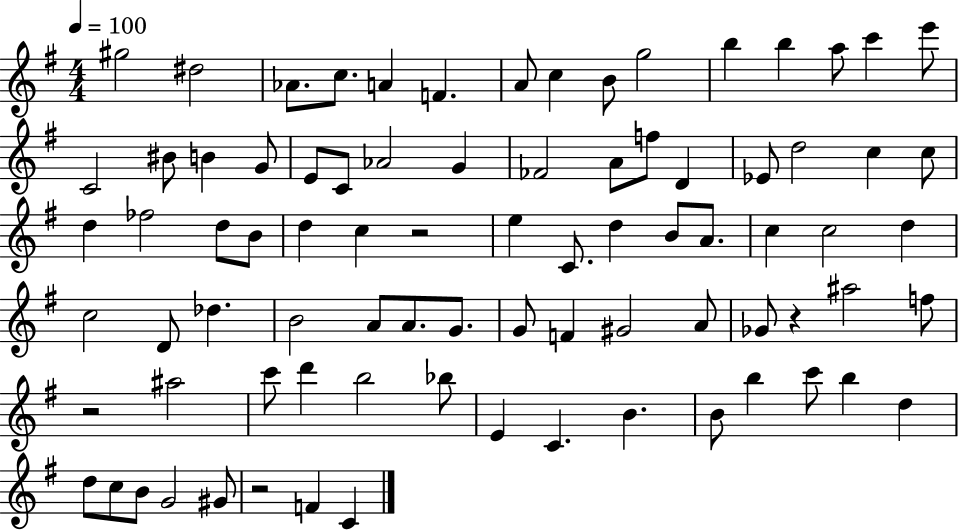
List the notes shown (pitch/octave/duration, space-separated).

G#5/h D#5/h Ab4/e. C5/e. A4/q F4/q. A4/e C5/q B4/e G5/h B5/q B5/q A5/e C6/q E6/e C4/h B#4/e B4/q G4/e E4/e C4/e Ab4/h G4/q Fb4/h A4/e F5/e D4/q Eb4/e D5/h C5/q C5/e D5/q Fb5/h D5/e B4/e D5/q C5/q R/h E5/q C4/e. D5/q B4/e A4/e. C5/q C5/h D5/q C5/h D4/e Db5/q. B4/h A4/e A4/e. G4/e. G4/e F4/q G#4/h A4/e Gb4/e R/q A#5/h F5/e R/h A#5/h C6/e D6/q B5/h Bb5/e E4/q C4/q. B4/q. B4/e B5/q C6/e B5/q D5/q D5/e C5/e B4/e G4/h G#4/e R/h F4/q C4/q